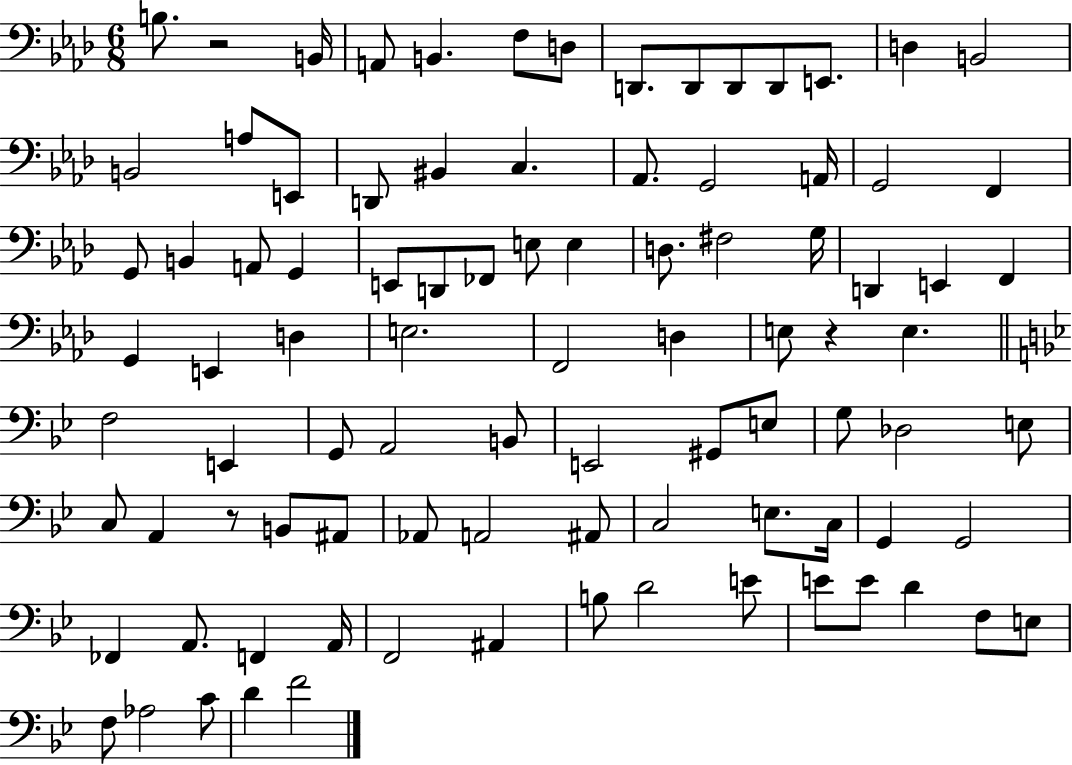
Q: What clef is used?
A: bass